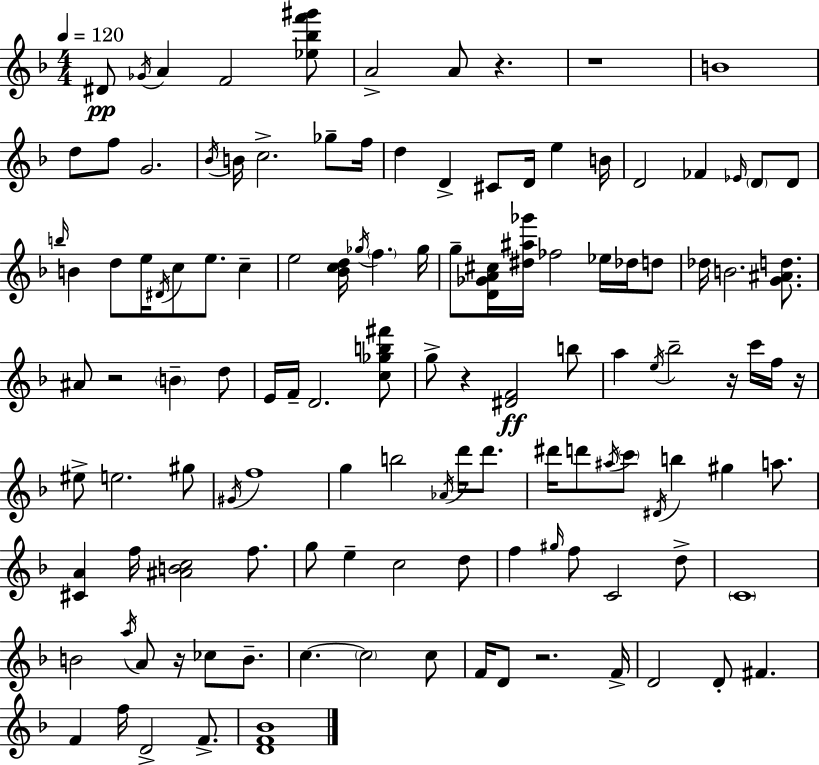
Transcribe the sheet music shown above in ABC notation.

X:1
T:
M:4/4
L:1/8
Q:1/4=120
K:Dm
!pp!^D {/_G/2} A2 F4 [_ebf'^g'] | !accent!A4 A z3 | z8 | =B8 |
d f G6 | {/B/2} =B/2 !accent!c6 !tenuto!_g f/2 | d2 !accent!D2 ^C D/2 e2 =B/2 | D4 _F2 {_E/2} D D |
{=b/2} =B2 d e/2 {/^D/2} c e3/2 !tenuto!c2 | e4 [Bcd]/2 {/_g/2} f3 _g/2 | !tenuto!g [D_GA^c]/2 [^d^a_g']/2 _f4 _e/2 _d/2 =d | _d/2 =B6 [G^A=d]3/2 |
^A z4 !tenuto!=B2 d | E/2 !tenuto!F/2 D6 [c_g=b^f'] | !accent!g z2 !ff![^DF]4 =b | a2 {/e/2} !tenuto!b4 z/2 c'/2 f/2 z/2 |
!accent!^e =e6 ^g | {/^G/2} f8 | g2 =b4 {/_A/2} d'/2 d'3/2 | ^d'/2 =d' {/^a/2} c' {/^D/2} =b2 ^g2 =a3/2 |
[^CA]2 f/2 [^A=B=c]4 f3/2 | g !tenuto!e2 c4 d | f2 {^g/2} f C4 !accent!d | C8 |
=B4 {/a/2} A z/2 _c !tenuto!=B3/2 | c3- c4 c | F/2 D z6 !accent!F/2 | D4 .D ^F3 |
F2 f/2 !accent!D4 !accent!F3/2 | [DFB]8 |]